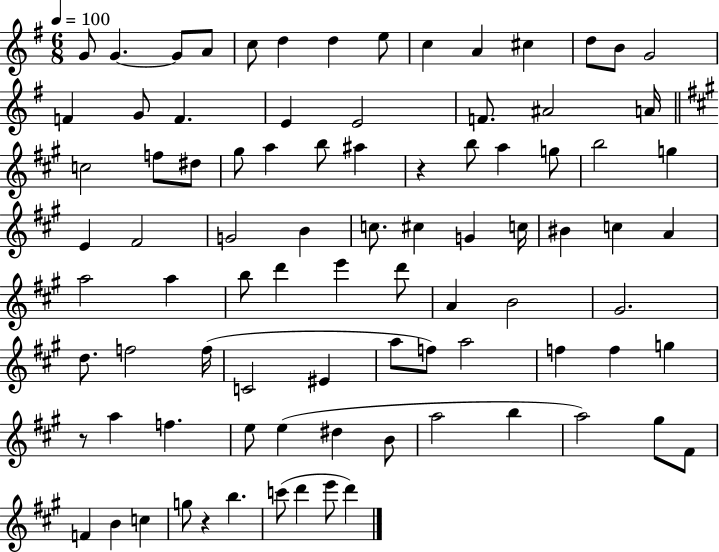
X:1
T:
M:6/8
L:1/8
Q:1/4=100
K:G
G G3- G A | c d2 d2 e | c2 A2 ^c2 | d B G4 |
=F2 G =F3 | E2 E4 | =F3/2 ^A4 =A/2 ||
K:A
=c4 =f ^d | g a2 b ^a2 | z2 b a2 =g | b4 =g2 |
E2 F4 | =G4 B2 | =c3/2 ^c2 =G2 =c/2 | ^B2 =c2 A2 |
a4 a2 | b d'2 e'2 d' | A2 B4 | G6 |
d3/2 =f4 (=f/2 | =C4 ^E2 | a =f) a4 | =f2 =f2 =g2 |
z a2 =f3 | e (e2 ^d2 B | a4 b2 | a4) g F |
=F2 B2 =c2 | =g z2 b3 | (=c' d'2 e' d'2) |]